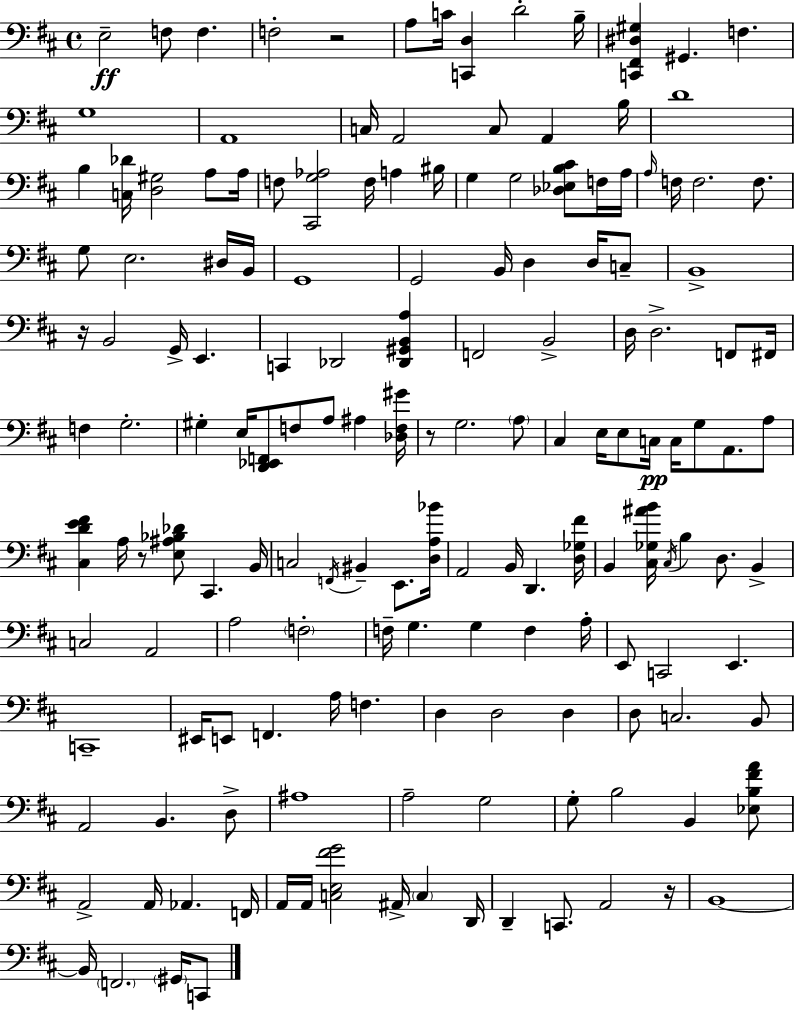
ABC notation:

X:1
T:
M:C
L:1/8
K:D clef=bass
!ff!!tenuto!E,4 =F, =F,3 | .=F,4 z4 | A, =C/2 [=C,,D,]2 .D4 !tenuto!B,/2 | [=C,,F,,^D,^G,]2 ^G,,3 =F,3 |
G,8 | A,,8 | =C,/2 A,,4 =C, A,,2 B,/2 | D8 |
B,2 [=C,_D]/2 [=D,^G,]4 A, A,/2 | =F, [C,,G,_A,]4 =F,/2 =A,2 ^B,/2 | G,2 G,4 [_D,_E,B,C] =F,/2 A,/2 | {A,/2} =F,/2 =F,6 =F,3/2 |
G, E,6 ^D,/2 B,,/2 | G,,8 | G,,4 B,,/2 D,2 D,/2 !tenuto!=C, | !accent!B,,8 |
z/2 B,,4 !accent!G,,/2 E,,3 | =C,,2 _D,,4 [_D,,^G,,B,,A,]2 | =F,,4 !accent!B,,4 | D,/2 !accent!D,6 =F,, ^F,,/2 |
=F,2 .G,6 | .^G,2 E,/2 [D,,_E,,=F,,] =F, A, ^A,2 [_D,=F,^G]/2 | z G,6 A, | C,2 E,/2 E, !pp!=C,/2 =C,/2 G, A,,3/2 A, |
[C,DEF]2 A,/2 z [E,^A,_B,_D] C,,3 =B,,/2 | =C,4 {/=F,,/2} !tenuto!^B,,2 E,,3/2 [D,A,_B]/2 | A,,4 B,,/2 D,,3 [D,_G,F]/2 | B,,2 [C,_G,^AB]/2 {/C,/2} B,2 D,3/2 !accent!B,,2 |
=C,4 A,,4 | A,4 .=F,4 | !tenuto!=F,/2 G,3 G,2 =F,2 .A,/2 | E,, =C,,4 E,,3 |
!tenuto!=C,,8 | ^E,,/2 =E,, =F,,3 A,/2 =F,3 | D,2 D,4 D,2 | D, =C,6 B,, |
A,,4 B,,3 !accent!D, | ^A,8 | !tenuto!A,4 G,4 | .G, B,4 B,,2 [_E,B,FA] |
!accent!A,,4 A,,/2 _A,,3 =F,,/2 | A,,/2 A,,/2 [=C,E,FG]4 !accent!^A,,/2 =C,2 D,,/2 | !tenuto!D,,2 =C,,3/2 A,,4 z/2 | B,,8- |
B,,/2 =F,,6 ^G,,/2 =C,, |]